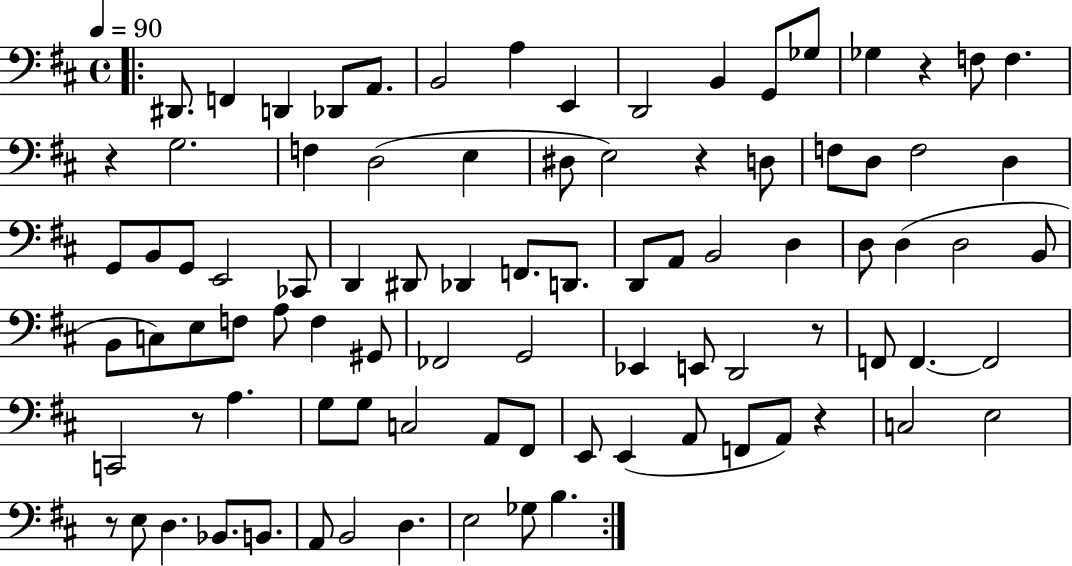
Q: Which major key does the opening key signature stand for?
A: D major